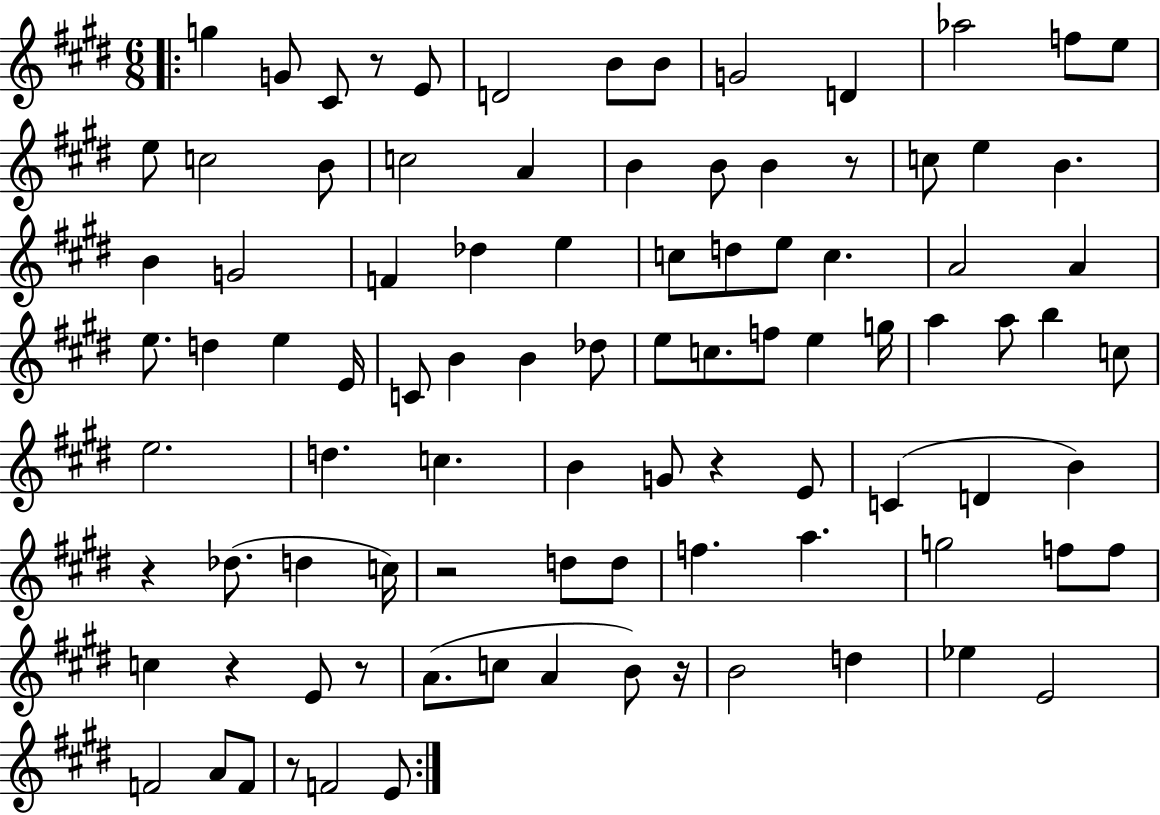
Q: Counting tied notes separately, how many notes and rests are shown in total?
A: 94